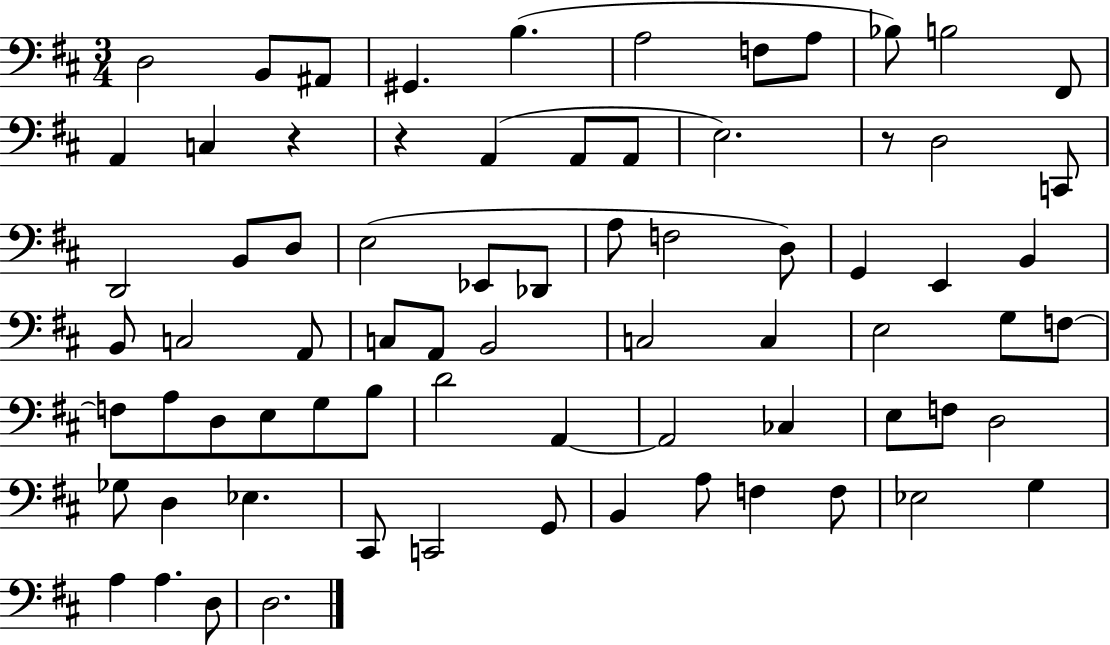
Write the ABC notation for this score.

X:1
T:
M:3/4
L:1/8
K:D clef=bass
D,4 B,, ^A,, | ^G,,3 (B,3 | A,4 =F, A, | _B,) =B,4 F,, |
A,,2 =C,2 z2 | z2 (A,,2 A,, A,, | E,6) | z D,4 =C,, |
D,,4 B,, D, | (E,4 _E,, _D,, | A, =F,4 D,) | G,,2 E,,2 B,,2 |
B,, =C,4 A,, | =C, A,, B,,4 | =C,4 =C,2 | E,4 G, =F,- |
=F, A, D, E, G, B, | D4 A,,2- | A,,4 _C,2 | E, =F, D,4 |
_G, D,2 _E,3 | C,, =C,,4 G,, | B,,2 A, =F,2 =F, | _E,4 G,2 |
A,2 A,3 D, | D,6 |]